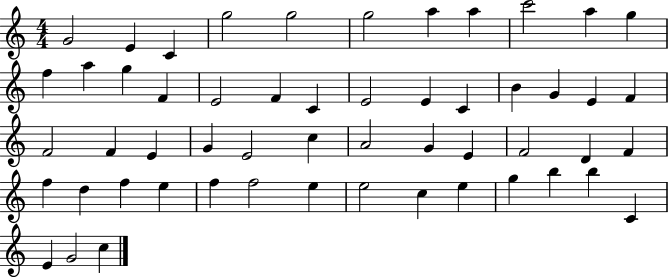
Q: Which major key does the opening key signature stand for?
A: C major